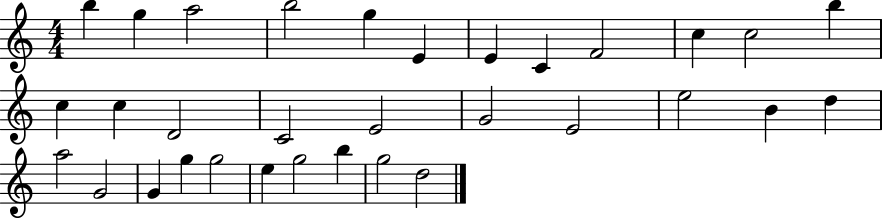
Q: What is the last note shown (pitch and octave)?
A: D5